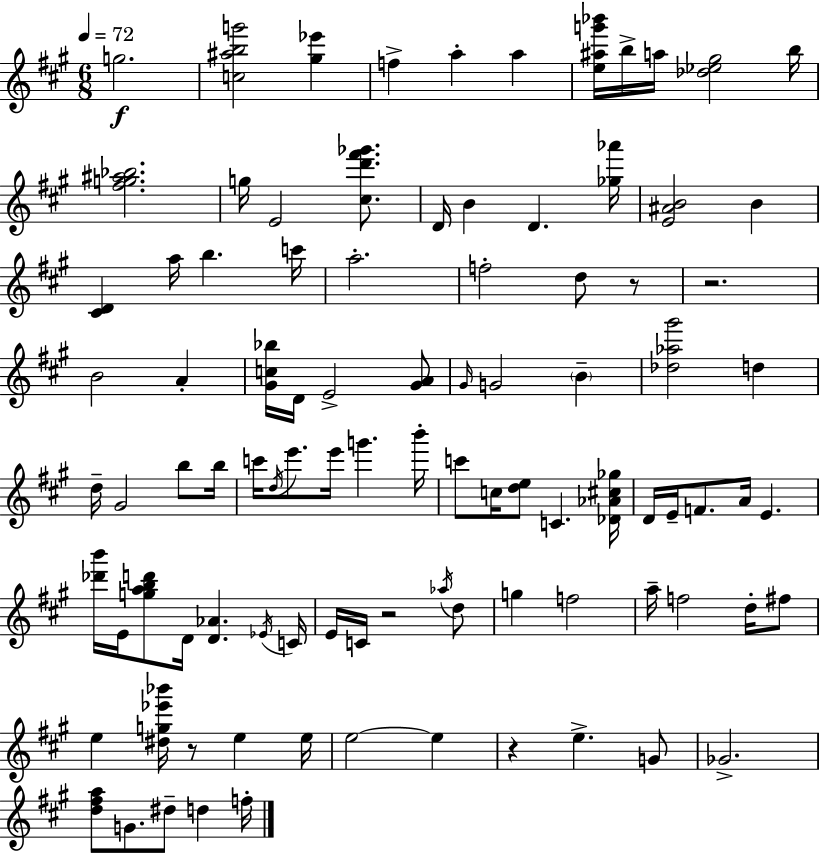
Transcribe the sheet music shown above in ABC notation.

X:1
T:
M:6/8
L:1/8
Q:1/4=72
K:A
!f!=g6 | [=c^ab=g']4 [^g_e']2 | !accent!=f2 .a2 a2 | [e^a=g'_b']/2 !accent!=b/2 =a/2 [_d_e^g]4 =b/2 |
[f=g^a_b]6 | =g/2 E4 [cd'f'_g']3/2 | D/2 B2 D3 [_g_a']/2 | [E^AB]4 B2 |
[CD]2 a/2 b3 =c'/2 | .a6 | .=f4 d z | z6 |
B4 .A2 | [G=c_b]/2 D/2 !accent!E4 [GA] | {G/2} =G4 !tenuto!B2 | [_d_ag']4 =d2 |
!tenuto!d/2 G4 b b/2 | =c'/2 {/d/2} e'3/2 e'/2 =g'3 .b'/2 | =c' =c/2 [de] =C3 [_D_A^c_g]/2 | D/2 !tenuto!E/2 =F3/2 A/2 E3 |
[_d'b']/2 E/2 [=gab=d'] =D/2 [=D_A]3 {/_E/2} =C/2 | E/2 =C/2 z4 {/_a/2} d | =g2 =f4 | !tenuto!a/2 =f4 .d/2 ^f |
e2 [^d=g_e'_b']/2 z =e2 =e/2 | e4- e2 | z2 !accent!e3 =G | !accent!_G6 |
[dfa] =G3/2 !tenuto!^d =d2 .=f/2 |]